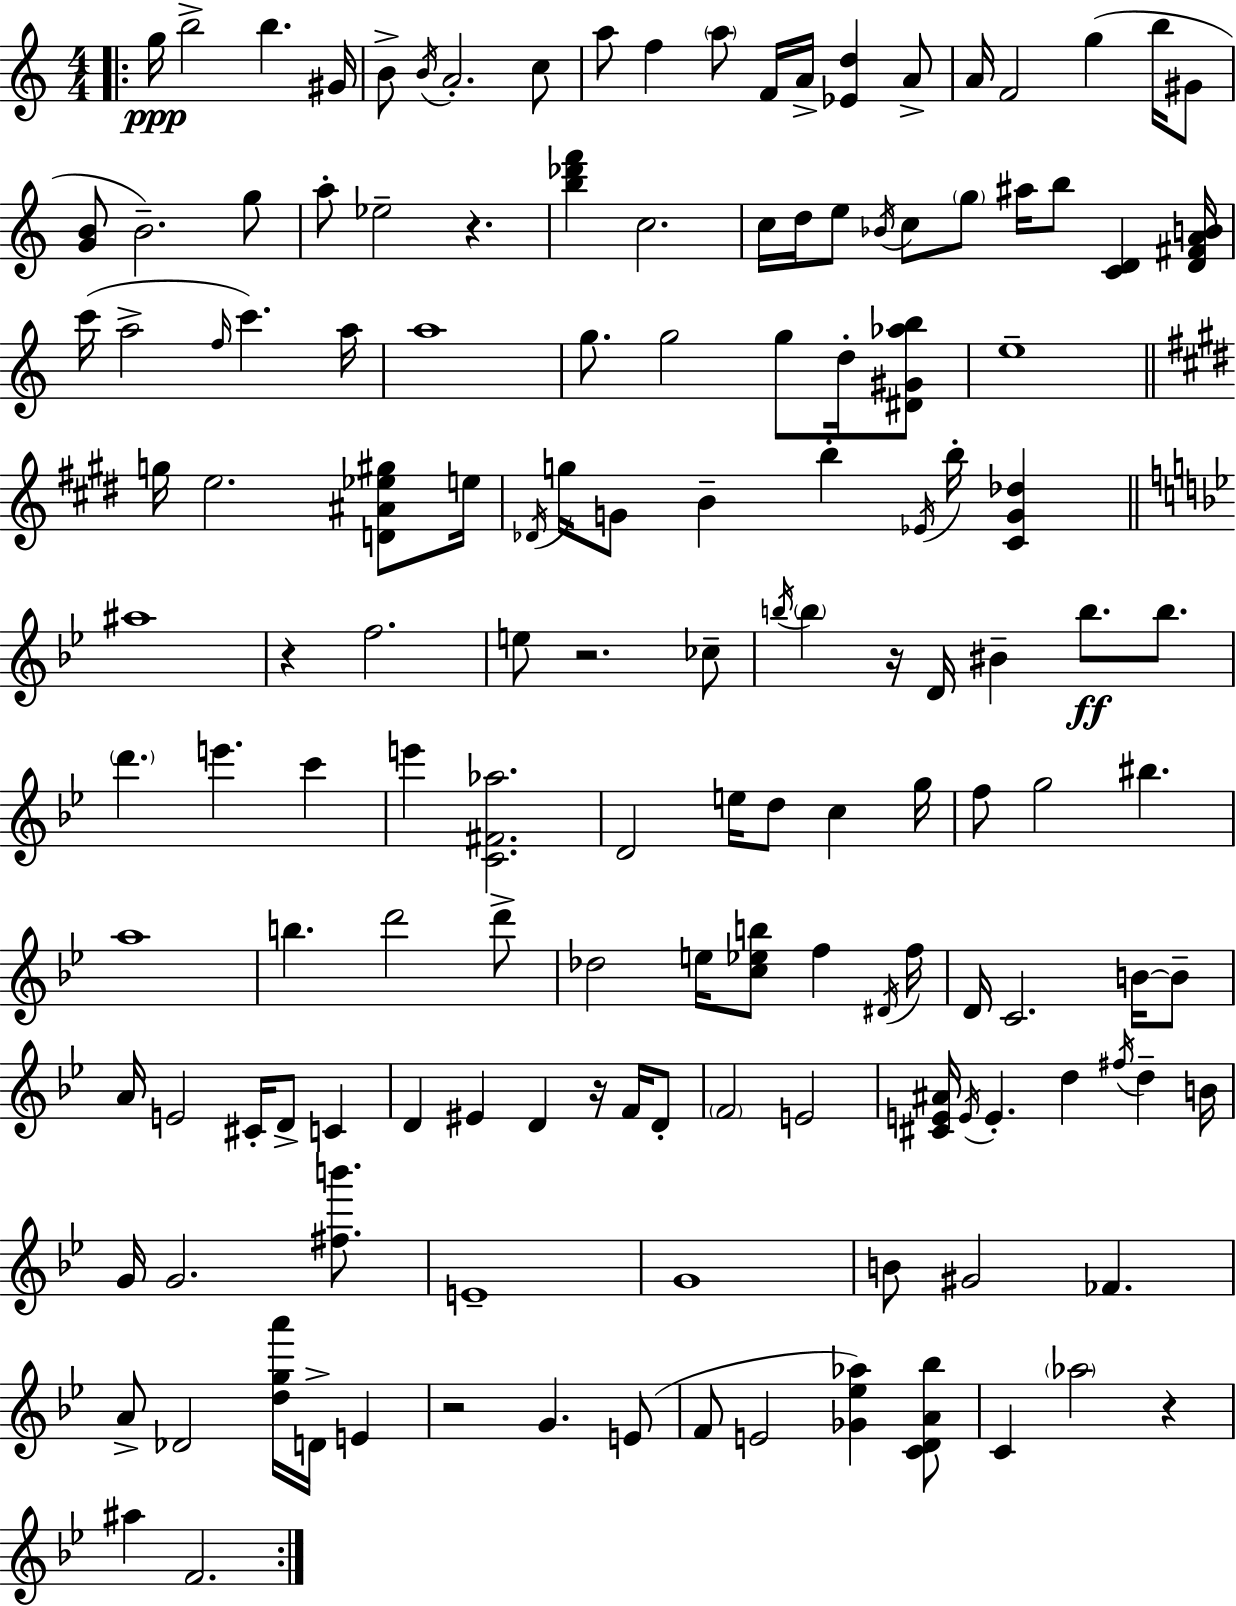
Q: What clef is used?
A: treble